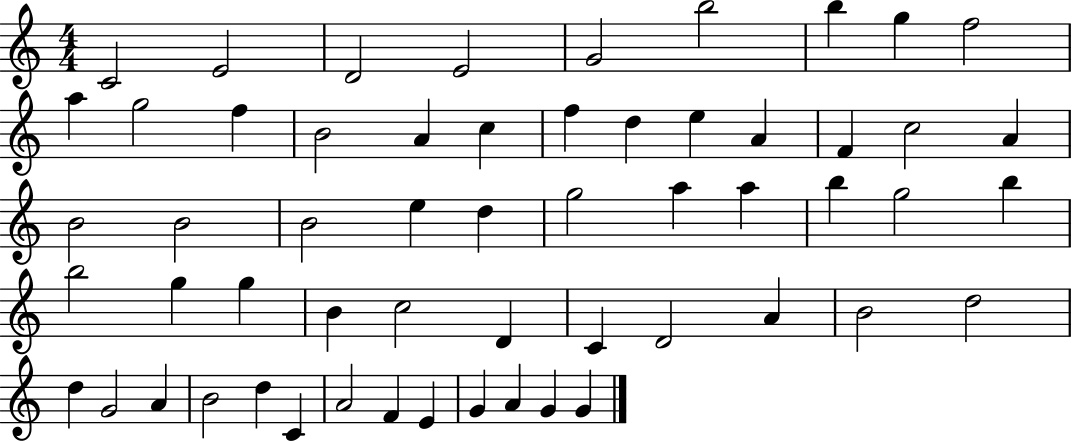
X:1
T:
M:4/4
L:1/8
K:C
C4 E4 | D4 E4 | G4 b4 | b2 g2 f4 |
a2 g4 f2 | B4 A2 c2 | f2 d2 e2 A2 | F2 c4 A2 |
B4 B4 | B4 e2 d2 | g4 a2 a2 | b2 g4 b2 |
b4 g2 g2 | B2 c4 D2 | C2 D4 A2 | B4 d4 |
d2 G4 A2 | B4 d2 C2 | A4 F2 E2 | G2 A2 G2 G2 |]